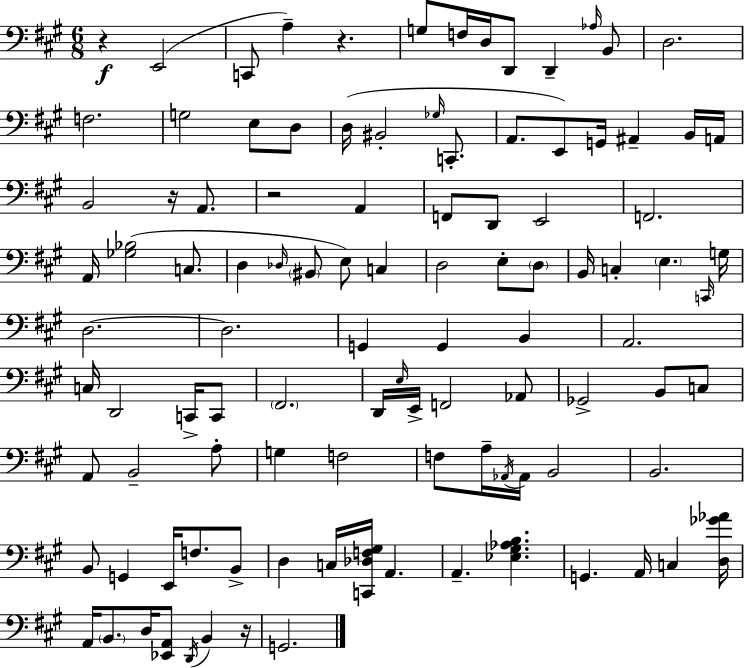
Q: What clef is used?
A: bass